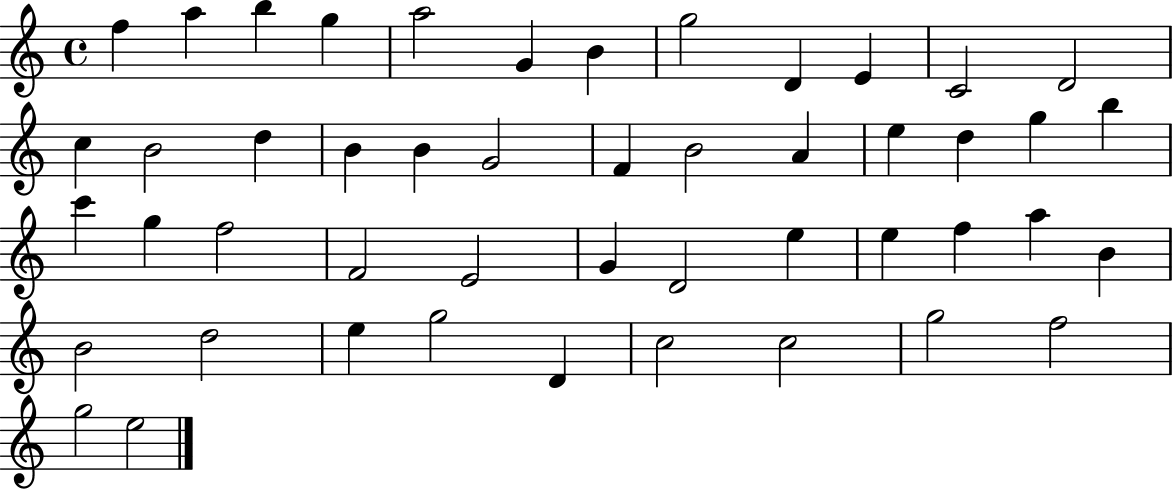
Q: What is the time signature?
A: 4/4